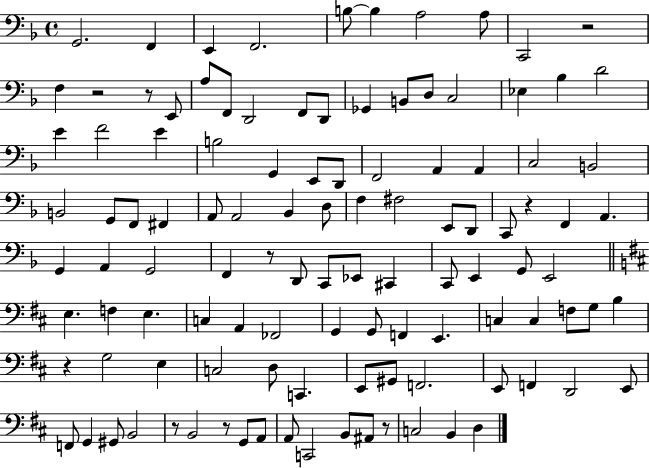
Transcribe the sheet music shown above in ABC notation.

X:1
T:
M:C
L:1/8
K:F clef=bass
G,,6 F,,2 | E,,2 F,,6 | =B,- =B,2 A,4 A, | C,,4 z4 |
F,2 z4 z E,, | A, F,, D,,4 F,, D,, | _G,,2 =B,, D, C,4 | _E,2 B,2 D4 |
E2 F4 E2 | =B,4 G,,2 E,, D,, | F,,4 A,,2 A,,2 | C,4 =B,,4 |
=B,,4 G,, F,, ^F,,2 | A,, A,,4 B,,2 D, | F,2 ^F,4 E,, D,, | C,, z2 F,,2 A,,3 |
G,,2 A,,2 G,,4 | F,,2 z D,, C,, _E,, ^C,,2 | C,, E,,2 G,, E,,4 ||
K:Bm clef=bass
E,3 =F,2 E,3 | =C,2 A,,2 _F,,4 | G,,2 G,, =F,,2 E,,3 | =C,2 =C,2 =F, G, B,2 |
z2 G,4 E,2 | =C,4 D, =C,,3 | E,, ^G,, =F,,6 | E,, =F,,2 D,,4 E,, |
=F,, G,,2 ^G,, B,,4 | z B,,4 z G,, A,, | A,, =C,,4 B,, ^A,, z | =C,4 B,,2 D,2 |]